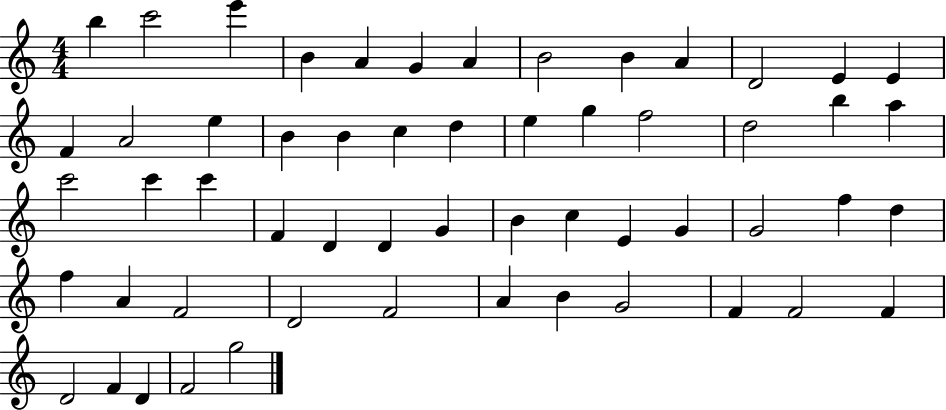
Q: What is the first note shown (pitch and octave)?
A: B5